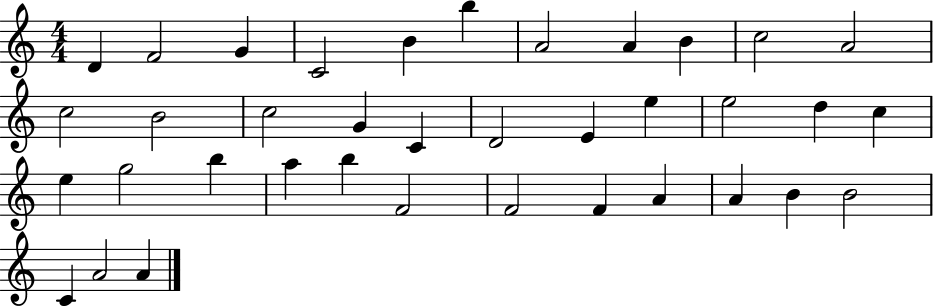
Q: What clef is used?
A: treble